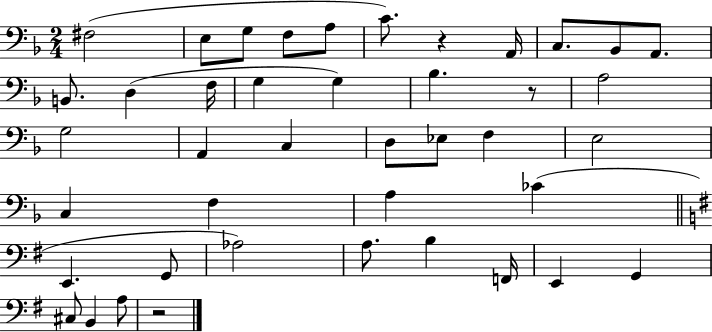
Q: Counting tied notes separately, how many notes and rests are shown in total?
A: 42